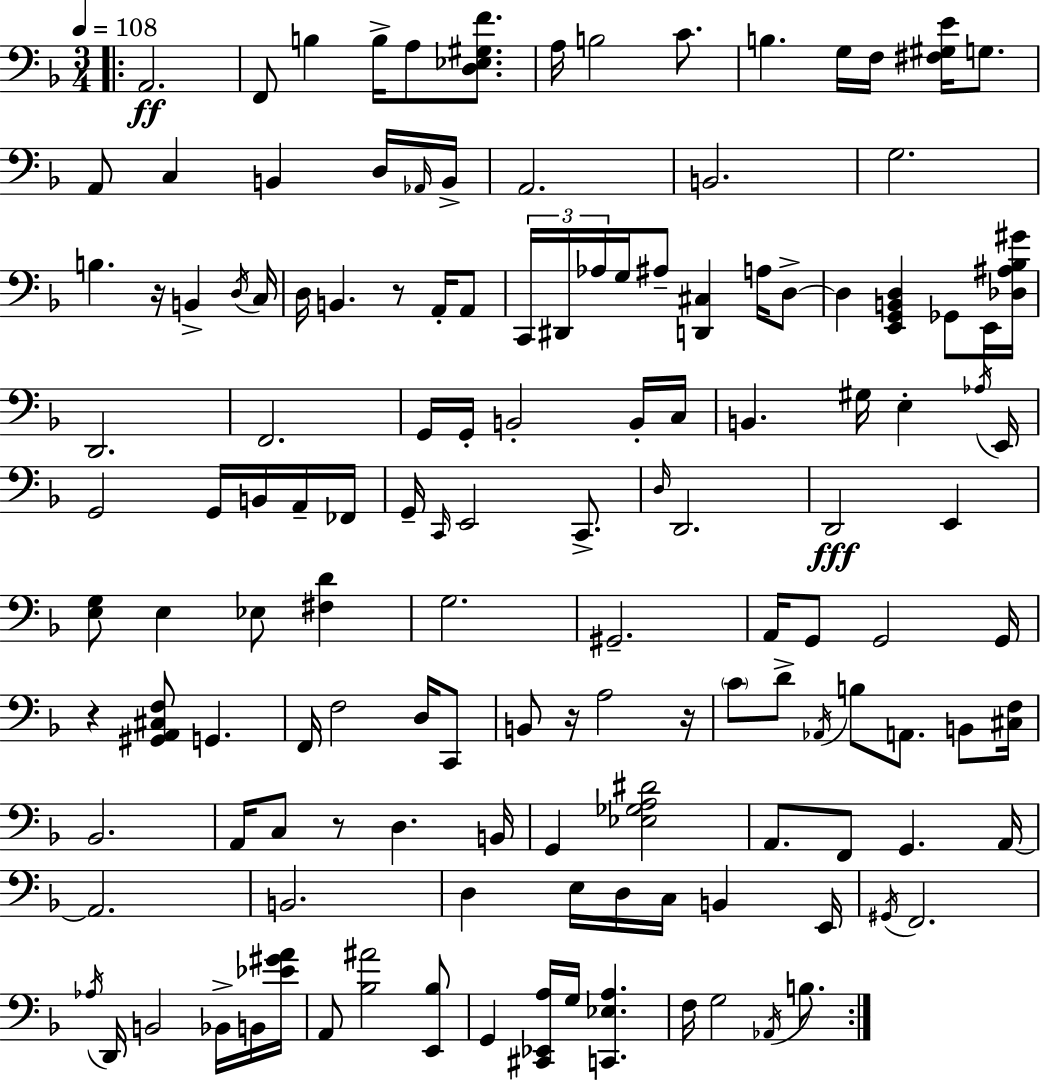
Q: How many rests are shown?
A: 6